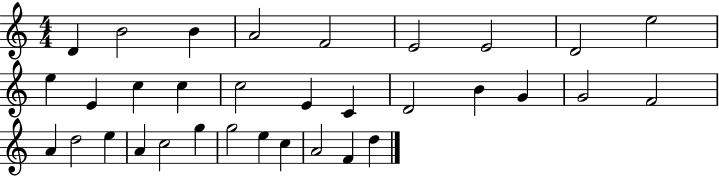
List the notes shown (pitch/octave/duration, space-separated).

D4/q B4/h B4/q A4/h F4/h E4/h E4/h D4/h E5/h E5/q E4/q C5/q C5/q C5/h E4/q C4/q D4/h B4/q G4/q G4/h F4/h A4/q D5/h E5/q A4/q C5/h G5/q G5/h E5/q C5/q A4/h F4/q D5/q